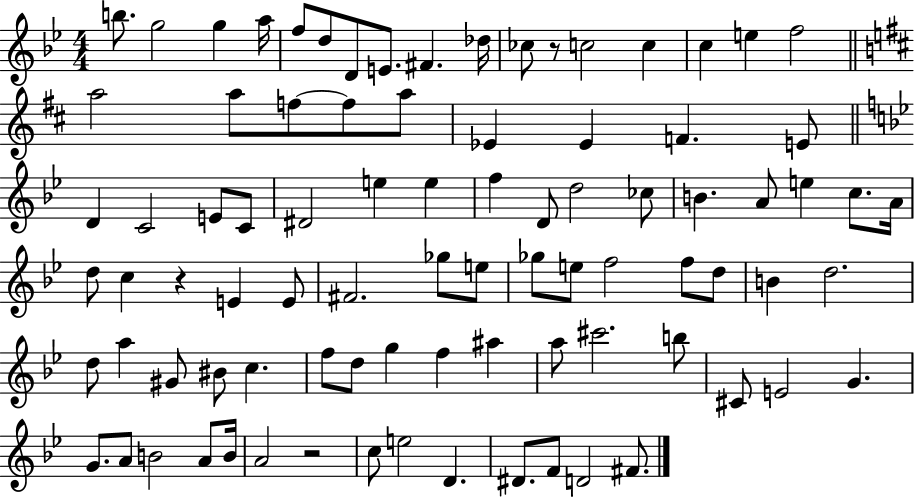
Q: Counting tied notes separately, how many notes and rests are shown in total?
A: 87